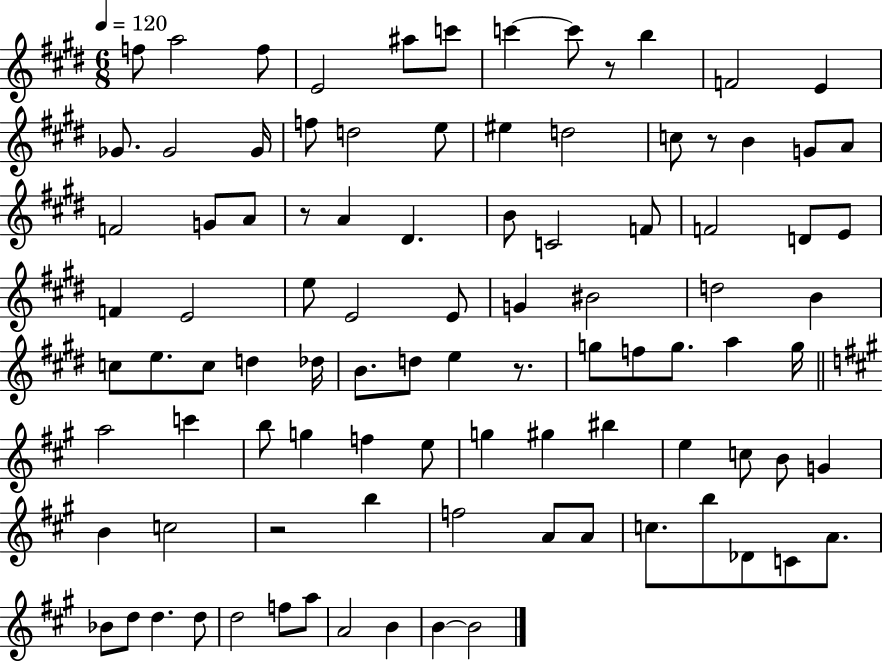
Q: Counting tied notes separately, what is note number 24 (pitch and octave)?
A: F4